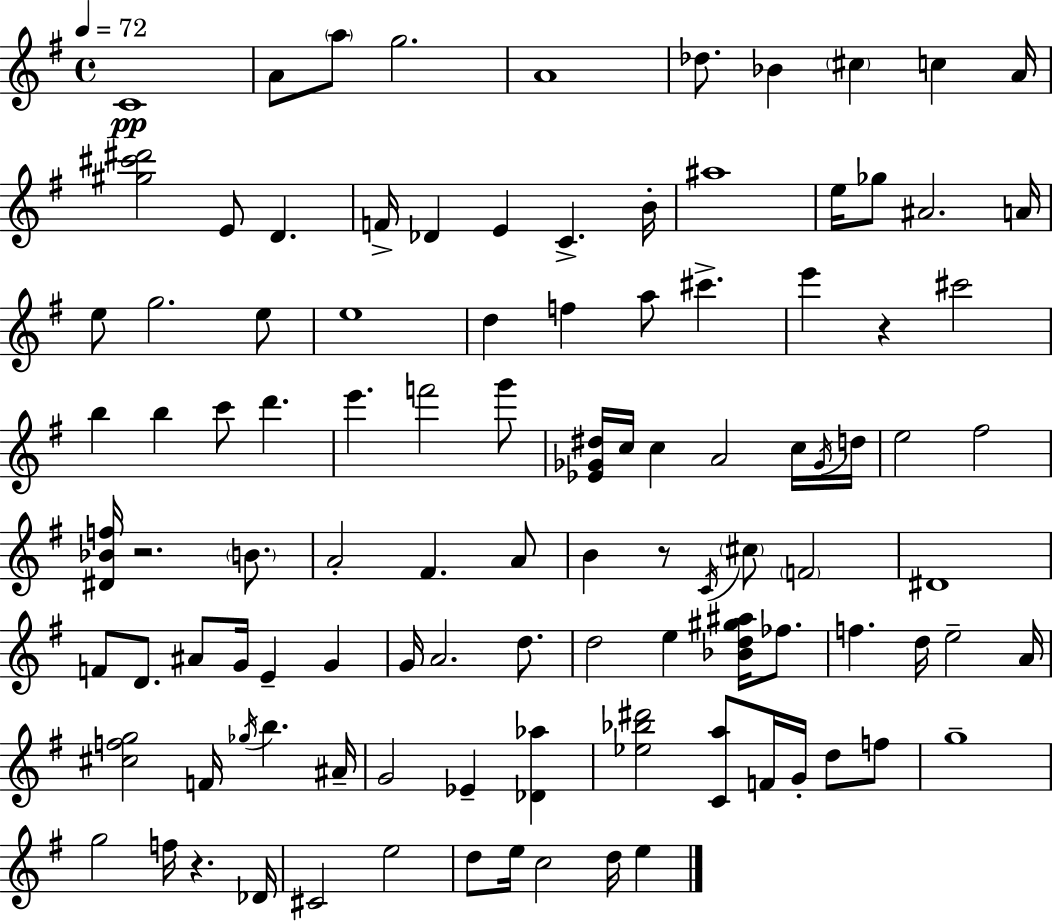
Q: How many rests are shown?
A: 4